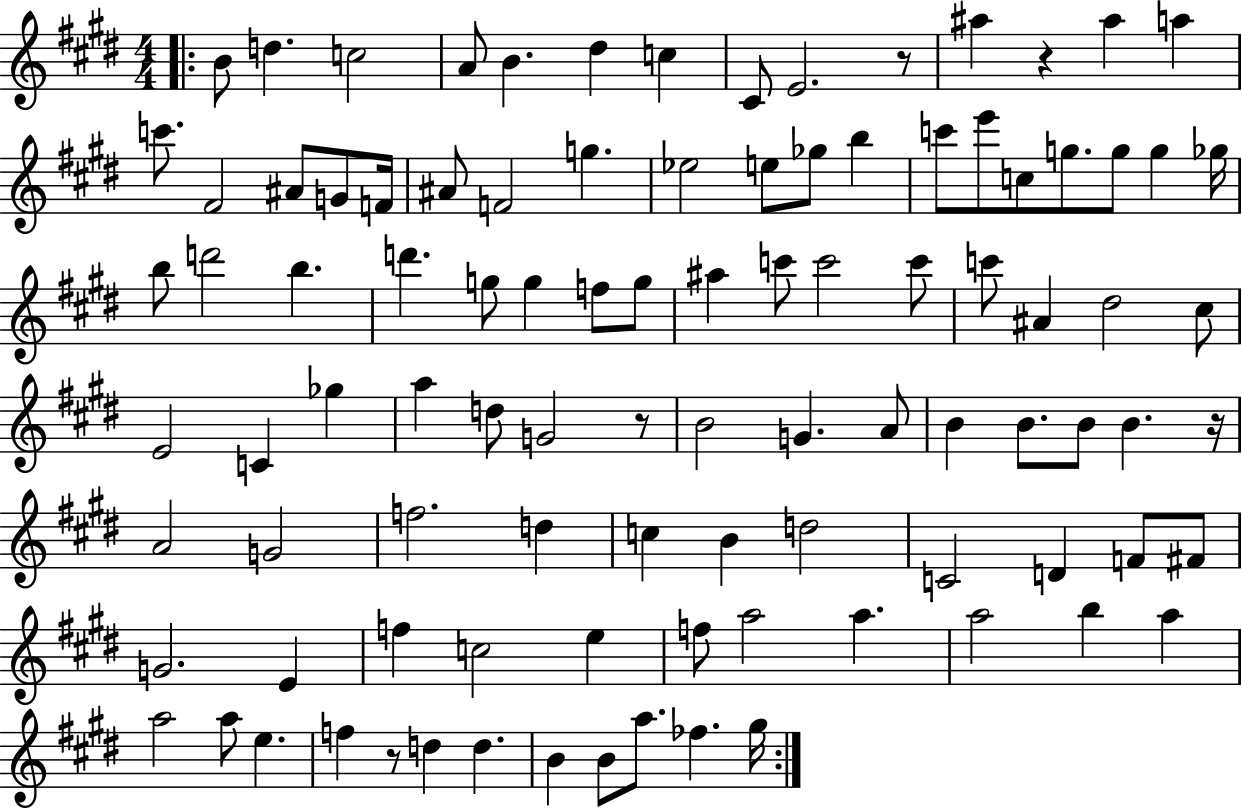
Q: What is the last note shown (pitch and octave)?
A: G#5